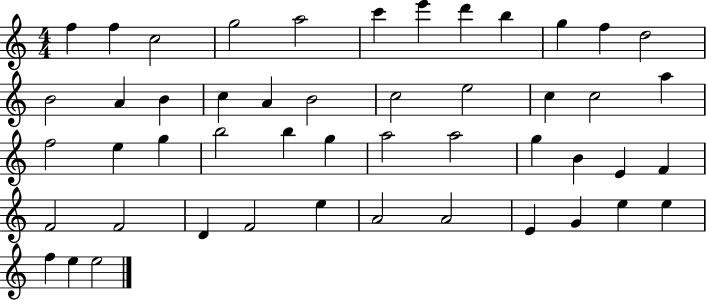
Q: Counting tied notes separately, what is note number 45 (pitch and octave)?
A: E5